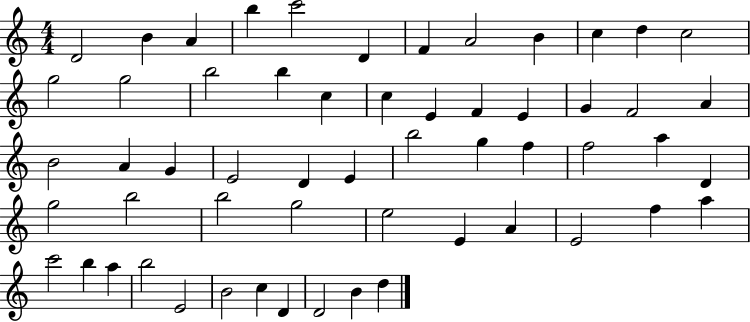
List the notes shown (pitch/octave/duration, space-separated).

D4/h B4/q A4/q B5/q C6/h D4/q F4/q A4/h B4/q C5/q D5/q C5/h G5/h G5/h B5/h B5/q C5/q C5/q E4/q F4/q E4/q G4/q F4/h A4/q B4/h A4/q G4/q E4/h D4/q E4/q B5/h G5/q F5/q F5/h A5/q D4/q G5/h B5/h B5/h G5/h E5/h E4/q A4/q E4/h F5/q A5/q C6/h B5/q A5/q B5/h E4/h B4/h C5/q D4/q D4/h B4/q D5/q